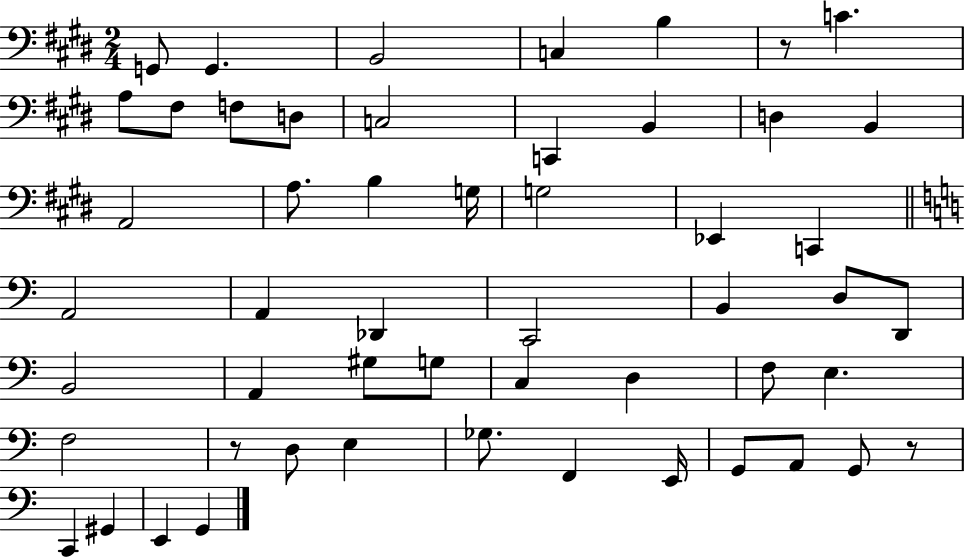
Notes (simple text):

G2/e G2/q. B2/h C3/q B3/q R/e C4/q. A3/e F#3/e F3/e D3/e C3/h C2/q B2/q D3/q B2/q A2/h A3/e. B3/q G3/s G3/h Eb2/q C2/q A2/h A2/q Db2/q C2/h B2/q D3/e D2/e B2/h A2/q G#3/e G3/e C3/q D3/q F3/e E3/q. F3/h R/e D3/e E3/q Gb3/e. F2/q E2/s G2/e A2/e G2/e R/e C2/q G#2/q E2/q G2/q